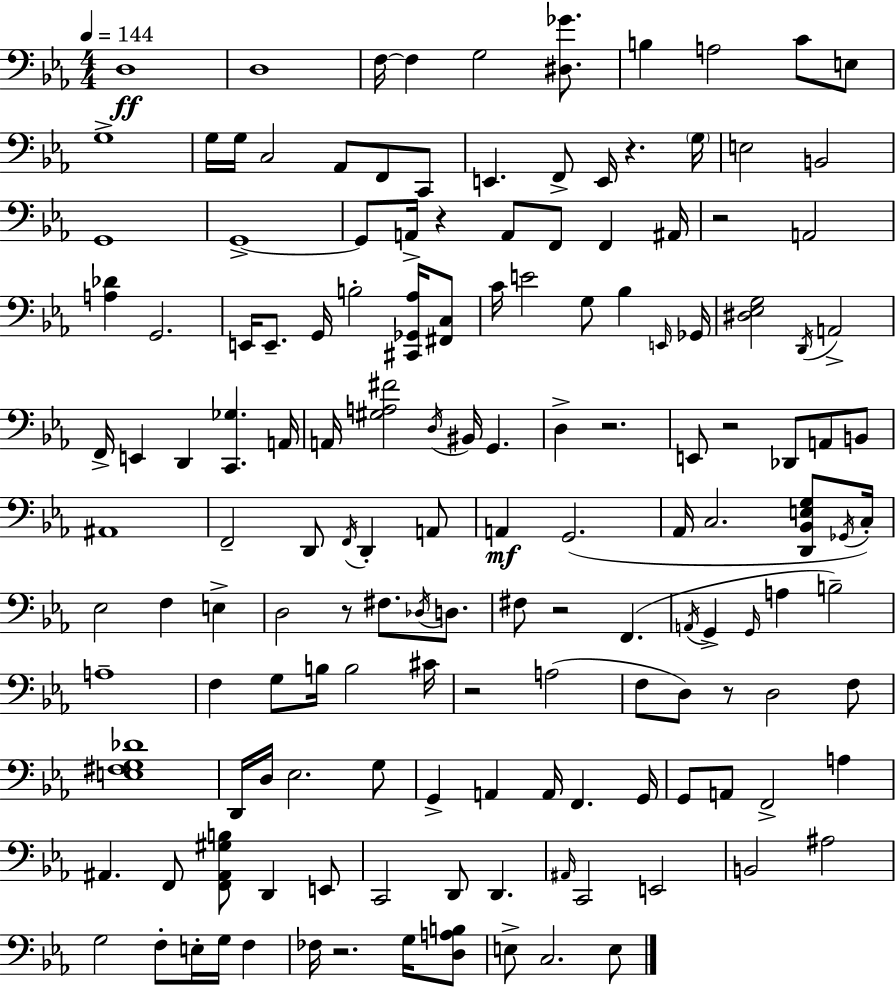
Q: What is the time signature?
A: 4/4